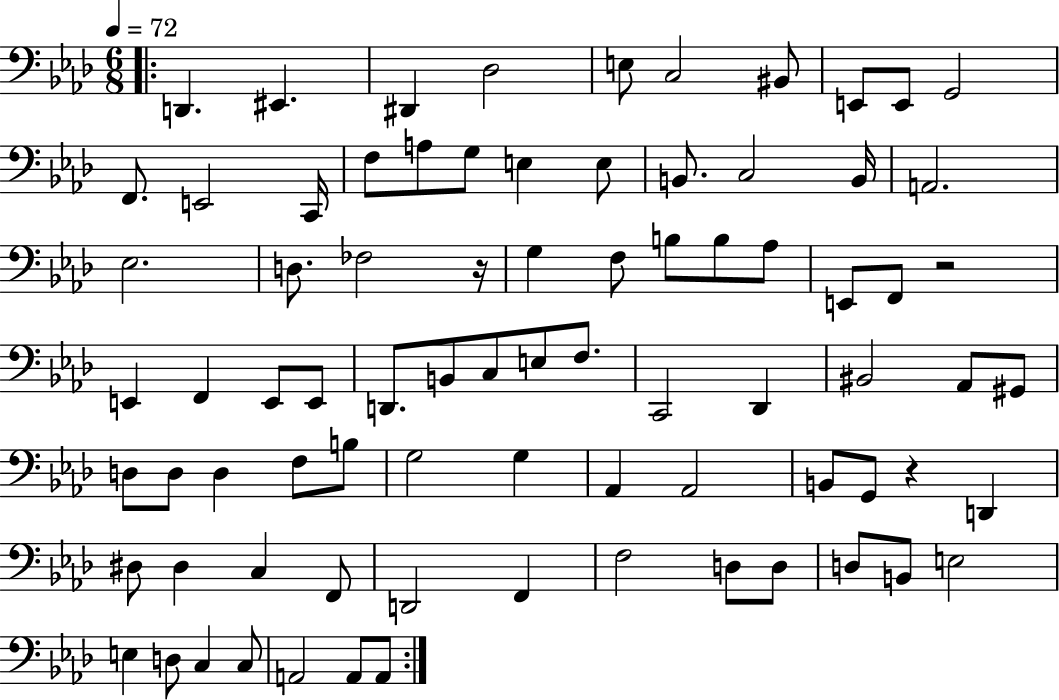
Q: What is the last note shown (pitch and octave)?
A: A2